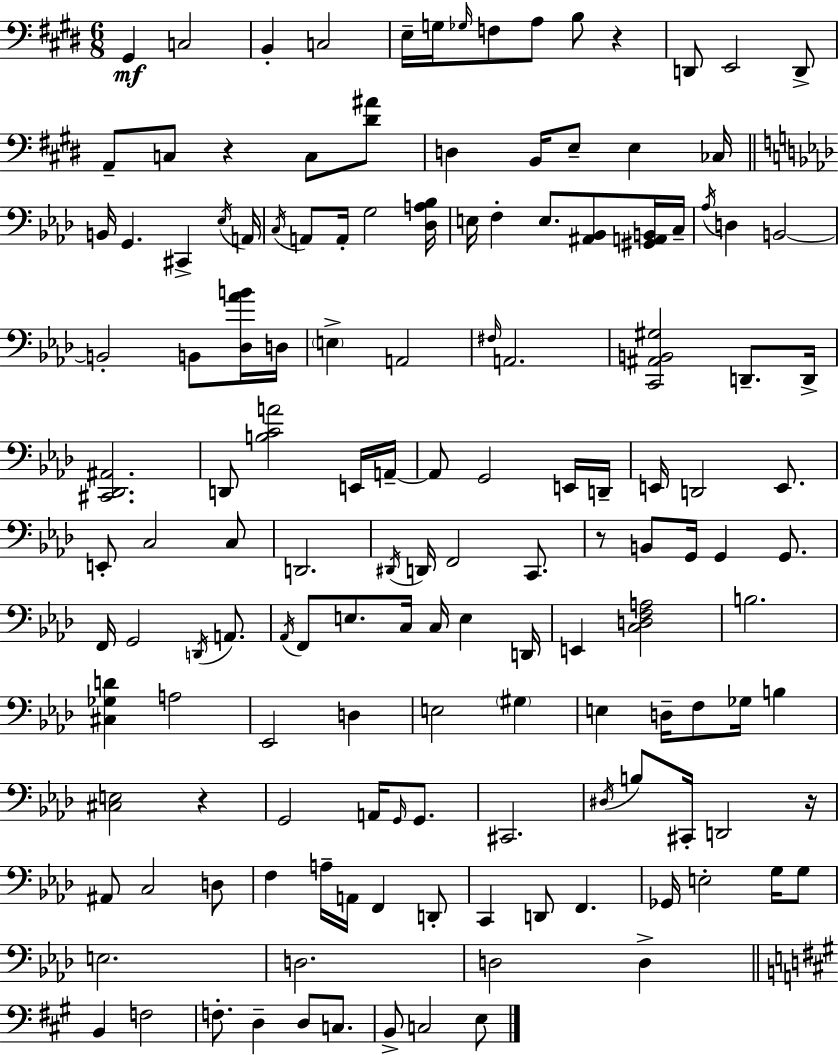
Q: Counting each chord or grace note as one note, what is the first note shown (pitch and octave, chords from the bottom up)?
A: G#2